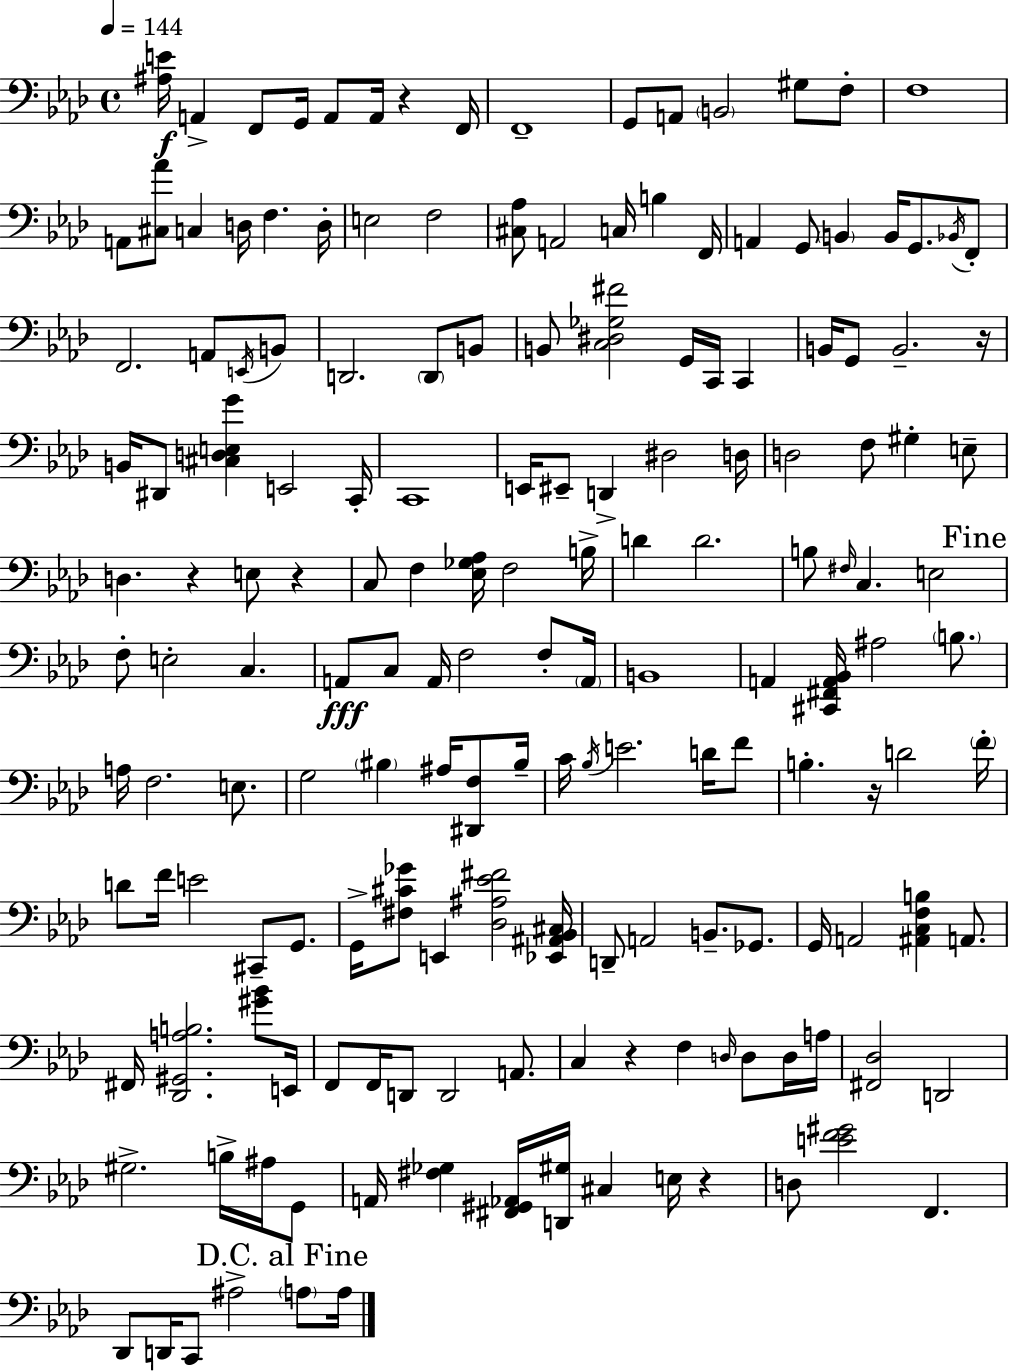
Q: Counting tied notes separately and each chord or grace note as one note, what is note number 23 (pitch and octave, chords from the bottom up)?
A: [C#3,Ab3]